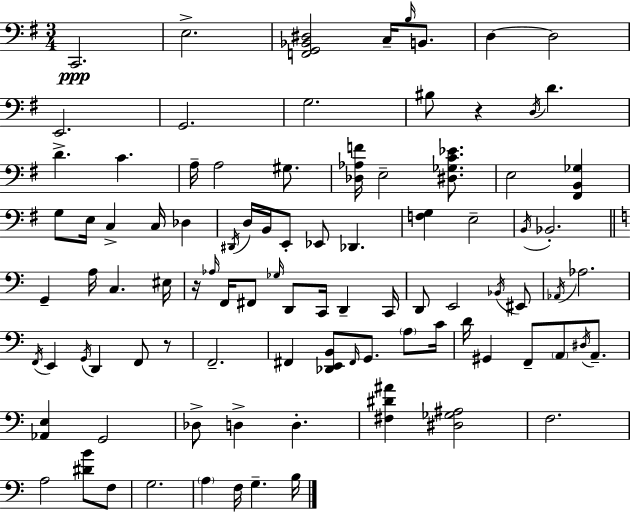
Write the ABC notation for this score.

X:1
T:
M:3/4
L:1/8
K:G clef=bass
!ppp!C,,6 | !accent!E,6 | [=F,,G,,_B,,^D,]4 !tenuto!C,/2 {=B,/2} =B,,3/2 | D,2- D,4 |
E,,6 | G,,6 | G,6 | ^B, z2 {/D,/2} D3 |
!accent!D3 C3 | !tenuto!A,/2 A,4 ^G,3/2 | [_D,_A,=F]/2 !tenuto!E,4 [^D,_G,C_E]3/2 | E,4 [F,,B,,_G,]2 |
G, E,/2 !accent!C,2 C,/2 _D,2 | {/^D,,/2} =D,/2 B,,/2 .E,, _E,, _D,,3 | [=F,G,]2 !tenuto!E,4 | {/B,,/2} ._B,,6 ||
K:C clef=bass
!tenuto!G,,2 A,/2 C,3 ^E,/2 | z/2 {_A,/2} F,,/2 ^F,, {_G,/2} D,, C,,/2 !tenuto!D,,2 C,,/2 | D,, E,,4 {/_B,,/2} ^E,, | {/_A,,/2} _A,6 |
{/F,,/2} E,,2 {/G,,/2} D,,2 F,, z | !tenuto!F,,6 | ^F,,2 [_D,,E,,B,,] {^F,,/2} G,,3/2 A, C/2 | D/2 ^G,,2 !tenuto!F,, A,, {/^D,/2} !tenuto!A,,3/2 |
[_A,,E,]2 G,,4 | !accent!_D, !accent!=D,2 .=D,3 | [^F,^D^A]2 [^D,_G,^A,]4 | F,6 |
A,4 [^DB] F, | G,6 | A,2 F,/2 !tenuto!G,3 B,/2 |]